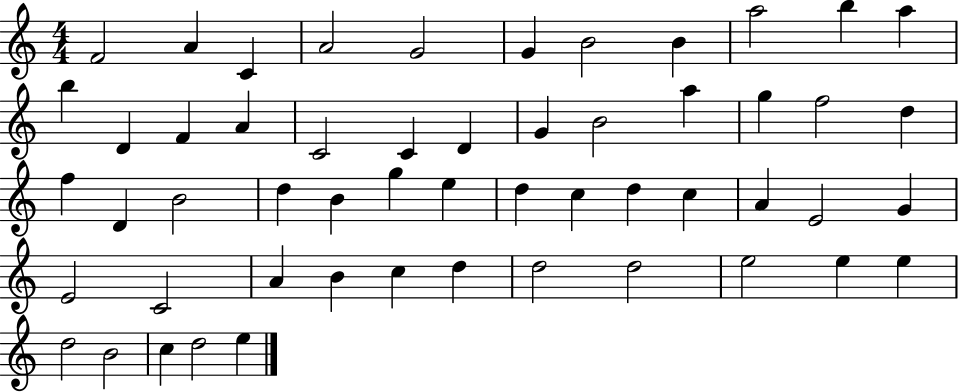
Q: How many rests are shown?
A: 0